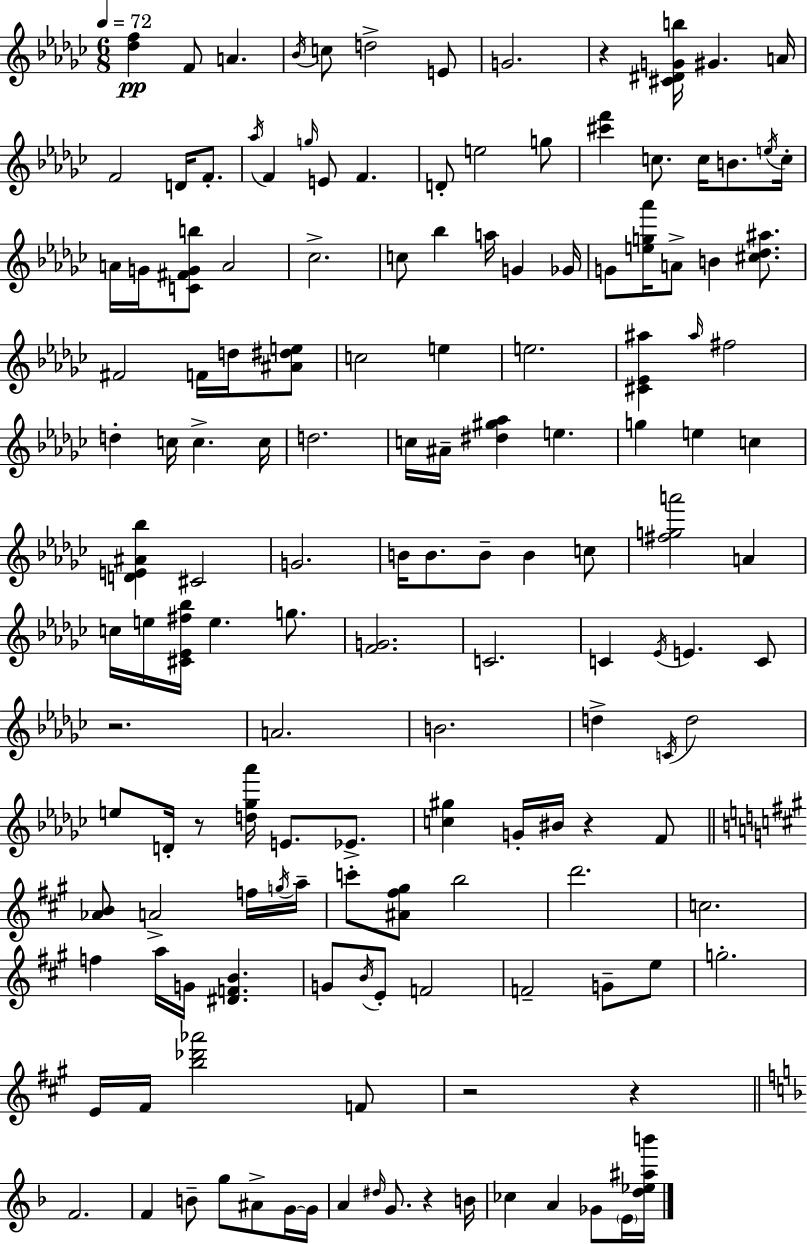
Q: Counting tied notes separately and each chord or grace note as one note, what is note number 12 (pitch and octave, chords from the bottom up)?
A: F4